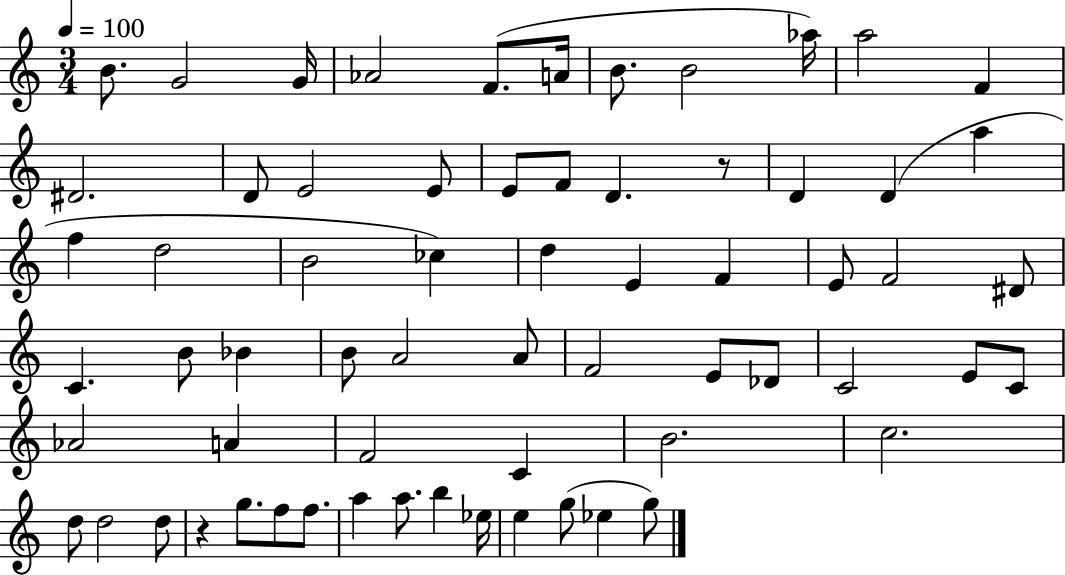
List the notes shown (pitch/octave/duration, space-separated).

B4/e. G4/h G4/s Ab4/h F4/e. A4/s B4/e. B4/h Ab5/s A5/h F4/q D#4/h. D4/e E4/h E4/e E4/e F4/e D4/q. R/e D4/q D4/q A5/q F5/q D5/h B4/h Cb5/q D5/q E4/q F4/q E4/e F4/h D#4/e C4/q. B4/e Bb4/q B4/e A4/h A4/e F4/h E4/e Db4/e C4/h E4/e C4/e Ab4/h A4/q F4/h C4/q B4/h. C5/h. D5/e D5/h D5/e R/q G5/e. F5/e F5/e. A5/q A5/e. B5/q Eb5/s E5/q G5/e Eb5/q G5/e